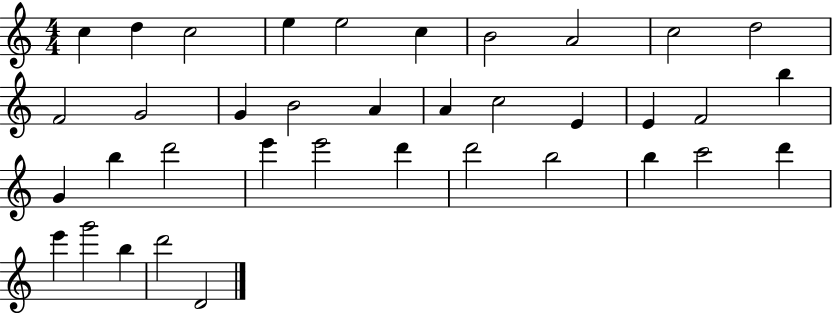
X:1
T:
M:4/4
L:1/8
K:C
c2 d2 c4 | e2 e4 c2 | B4 A4 | c4 d4 |
F4 G4 | G2 B4 A2 | A2 c4 E2 | E2 F4 b2 |
G2 b2 d'4 | e'2 e'4 d'2 | d'4 b4 | b2 c'4 d'2 |
e'2 g'4 b2 | d'4 D4 |]